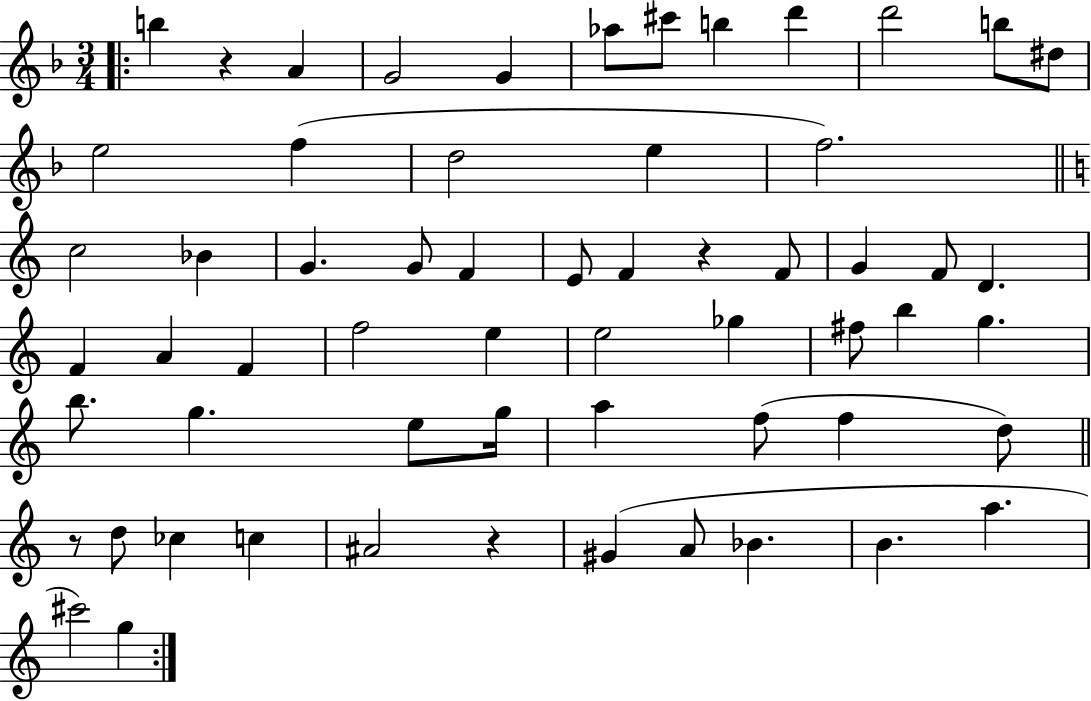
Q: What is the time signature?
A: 3/4